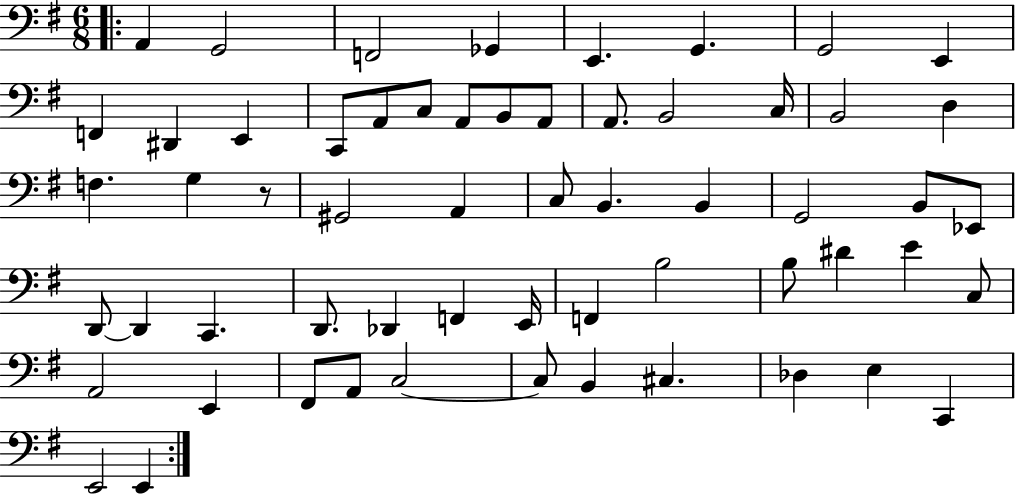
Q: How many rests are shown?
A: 1